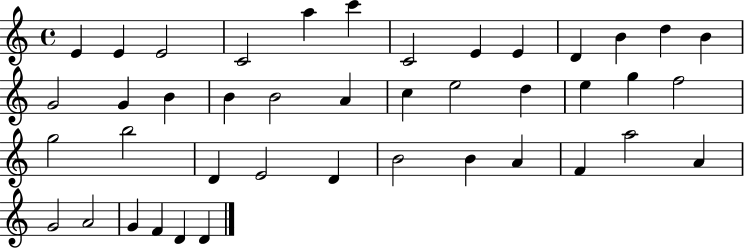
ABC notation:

X:1
T:
M:C
L:1/8
K:C
E2 E2 E4 | C4 a2 c'2 | C4 E2 E2 | D2 B2 d2 B2 |
G4 G2 B2 | B2 B4 A2 | c2 e4 d2 | e2 g2 f4 |
g4 b4 | D2 E4 D2 | B4 B2 A2 | F2 a4 A2 |
G4 A4 | G2 F2 D2 D2 |]